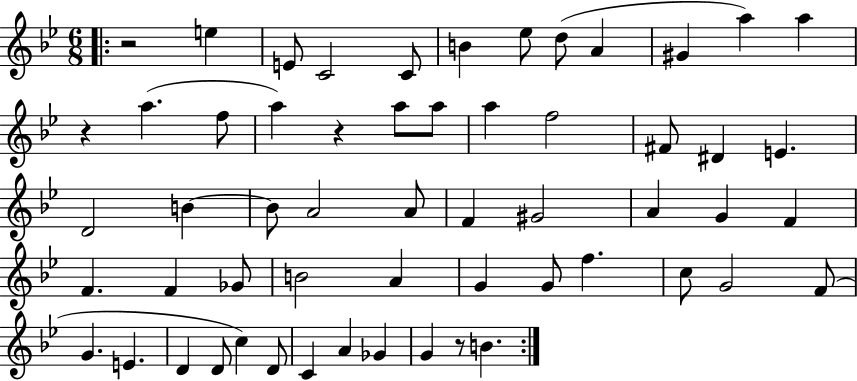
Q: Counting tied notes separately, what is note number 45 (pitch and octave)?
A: D4